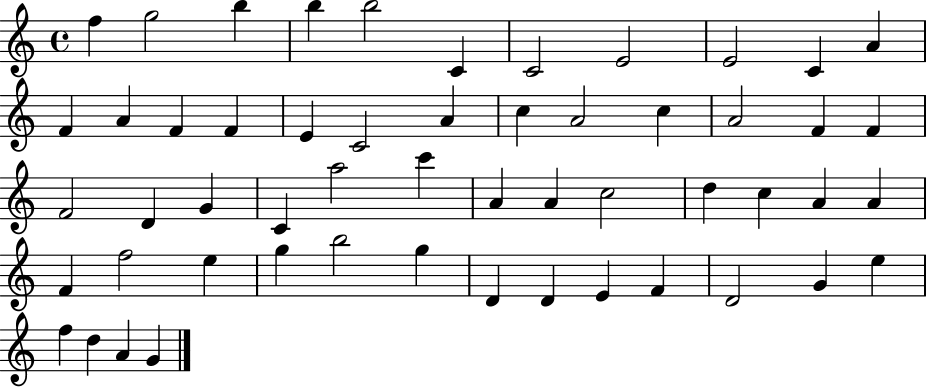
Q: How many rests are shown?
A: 0